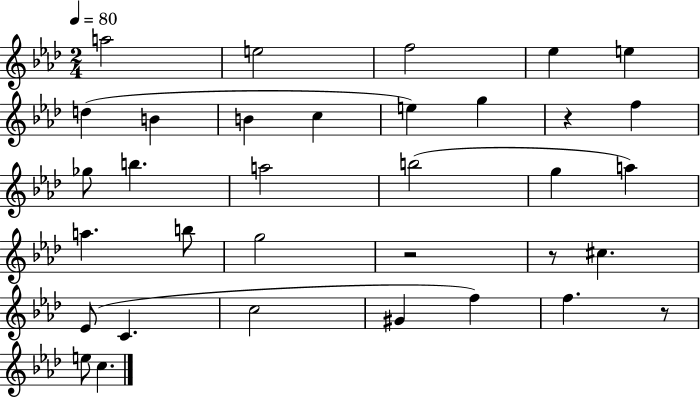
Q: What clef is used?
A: treble